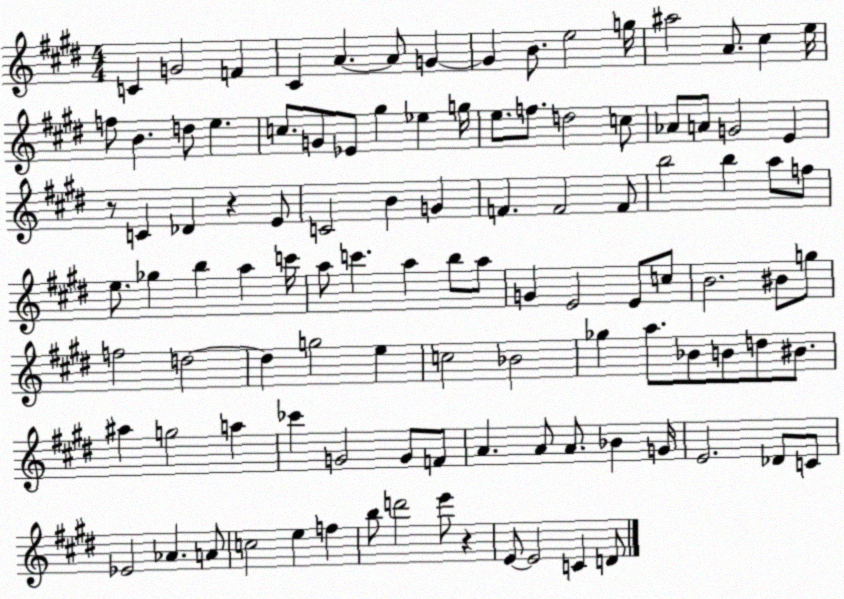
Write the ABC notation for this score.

X:1
T:
M:4/4
L:1/8
K:E
=C2 =G4 =F2 | C2 A3- A =G2- | =G2 B3/2 e4 =g/2 | ^a4 =A3/2 c2 e/2 |
=f B3 =d e3 | =c3/2 =G _E ^g2 _e2 =g/2 | e3/2 =f3/2 =d4 =c | _A =A =G4 E2 |
z =C2 _D2 z2 E | =C4 B2 =G2 | =F3 =F4 =F | b4 b2 a =f |
e3/2 _g2 b2 a2 =c'/2 | a =c'3 a2 b a | =G2 E4 E =c | B6 ^B =g |
=f4 =d4- | =d2 =g4 e2 | =c4 _B4 | _g2 a3/2 _B =B =d ^B3/2 |
^a2 =g4 =a2 | _c'2 =G4 =G =F | A3 A A3/2 _B2 =G/2 | E6 _D =C |
_E4 _A3 =A | =c4 e2 =f2 | b =d'4 e' z2 | E- E4 =C2 =D |]